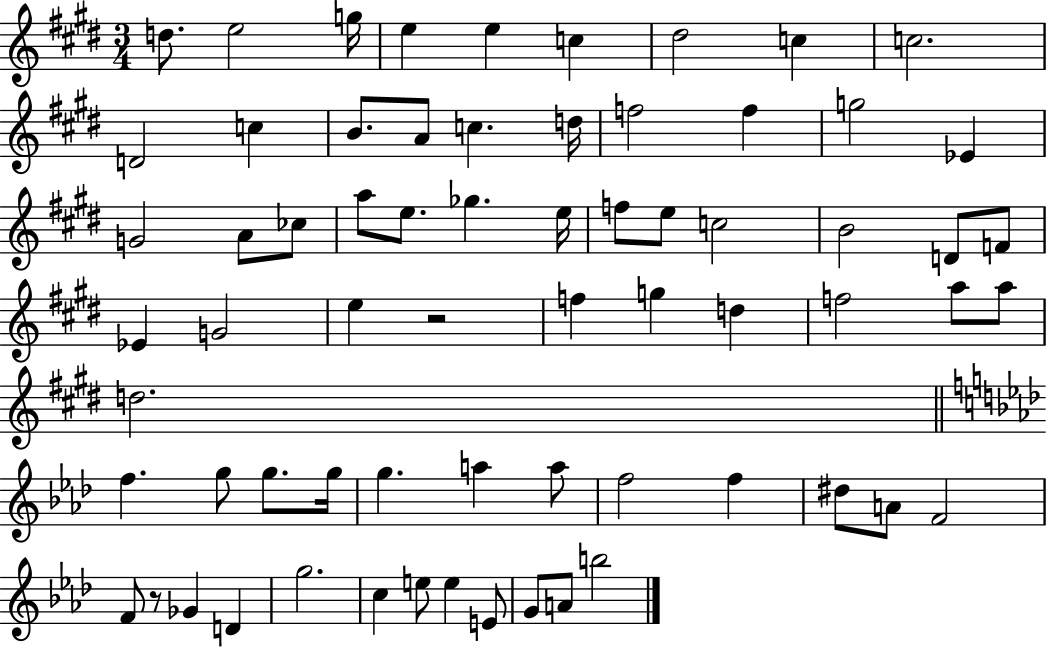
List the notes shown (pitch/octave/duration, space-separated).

D5/e. E5/h G5/s E5/q E5/q C5/q D#5/h C5/q C5/h. D4/h C5/q B4/e. A4/e C5/q. D5/s F5/h F5/q G5/h Eb4/q G4/h A4/e Cb5/e A5/e E5/e. Gb5/q. E5/s F5/e E5/e C5/h B4/h D4/e F4/e Eb4/q G4/h E5/q R/h F5/q G5/q D5/q F5/h A5/e A5/e D5/h. F5/q. G5/e G5/e. G5/s G5/q. A5/q A5/e F5/h F5/q D#5/e A4/e F4/h F4/e R/e Gb4/q D4/q G5/h. C5/q E5/e E5/q E4/e G4/e A4/e B5/h